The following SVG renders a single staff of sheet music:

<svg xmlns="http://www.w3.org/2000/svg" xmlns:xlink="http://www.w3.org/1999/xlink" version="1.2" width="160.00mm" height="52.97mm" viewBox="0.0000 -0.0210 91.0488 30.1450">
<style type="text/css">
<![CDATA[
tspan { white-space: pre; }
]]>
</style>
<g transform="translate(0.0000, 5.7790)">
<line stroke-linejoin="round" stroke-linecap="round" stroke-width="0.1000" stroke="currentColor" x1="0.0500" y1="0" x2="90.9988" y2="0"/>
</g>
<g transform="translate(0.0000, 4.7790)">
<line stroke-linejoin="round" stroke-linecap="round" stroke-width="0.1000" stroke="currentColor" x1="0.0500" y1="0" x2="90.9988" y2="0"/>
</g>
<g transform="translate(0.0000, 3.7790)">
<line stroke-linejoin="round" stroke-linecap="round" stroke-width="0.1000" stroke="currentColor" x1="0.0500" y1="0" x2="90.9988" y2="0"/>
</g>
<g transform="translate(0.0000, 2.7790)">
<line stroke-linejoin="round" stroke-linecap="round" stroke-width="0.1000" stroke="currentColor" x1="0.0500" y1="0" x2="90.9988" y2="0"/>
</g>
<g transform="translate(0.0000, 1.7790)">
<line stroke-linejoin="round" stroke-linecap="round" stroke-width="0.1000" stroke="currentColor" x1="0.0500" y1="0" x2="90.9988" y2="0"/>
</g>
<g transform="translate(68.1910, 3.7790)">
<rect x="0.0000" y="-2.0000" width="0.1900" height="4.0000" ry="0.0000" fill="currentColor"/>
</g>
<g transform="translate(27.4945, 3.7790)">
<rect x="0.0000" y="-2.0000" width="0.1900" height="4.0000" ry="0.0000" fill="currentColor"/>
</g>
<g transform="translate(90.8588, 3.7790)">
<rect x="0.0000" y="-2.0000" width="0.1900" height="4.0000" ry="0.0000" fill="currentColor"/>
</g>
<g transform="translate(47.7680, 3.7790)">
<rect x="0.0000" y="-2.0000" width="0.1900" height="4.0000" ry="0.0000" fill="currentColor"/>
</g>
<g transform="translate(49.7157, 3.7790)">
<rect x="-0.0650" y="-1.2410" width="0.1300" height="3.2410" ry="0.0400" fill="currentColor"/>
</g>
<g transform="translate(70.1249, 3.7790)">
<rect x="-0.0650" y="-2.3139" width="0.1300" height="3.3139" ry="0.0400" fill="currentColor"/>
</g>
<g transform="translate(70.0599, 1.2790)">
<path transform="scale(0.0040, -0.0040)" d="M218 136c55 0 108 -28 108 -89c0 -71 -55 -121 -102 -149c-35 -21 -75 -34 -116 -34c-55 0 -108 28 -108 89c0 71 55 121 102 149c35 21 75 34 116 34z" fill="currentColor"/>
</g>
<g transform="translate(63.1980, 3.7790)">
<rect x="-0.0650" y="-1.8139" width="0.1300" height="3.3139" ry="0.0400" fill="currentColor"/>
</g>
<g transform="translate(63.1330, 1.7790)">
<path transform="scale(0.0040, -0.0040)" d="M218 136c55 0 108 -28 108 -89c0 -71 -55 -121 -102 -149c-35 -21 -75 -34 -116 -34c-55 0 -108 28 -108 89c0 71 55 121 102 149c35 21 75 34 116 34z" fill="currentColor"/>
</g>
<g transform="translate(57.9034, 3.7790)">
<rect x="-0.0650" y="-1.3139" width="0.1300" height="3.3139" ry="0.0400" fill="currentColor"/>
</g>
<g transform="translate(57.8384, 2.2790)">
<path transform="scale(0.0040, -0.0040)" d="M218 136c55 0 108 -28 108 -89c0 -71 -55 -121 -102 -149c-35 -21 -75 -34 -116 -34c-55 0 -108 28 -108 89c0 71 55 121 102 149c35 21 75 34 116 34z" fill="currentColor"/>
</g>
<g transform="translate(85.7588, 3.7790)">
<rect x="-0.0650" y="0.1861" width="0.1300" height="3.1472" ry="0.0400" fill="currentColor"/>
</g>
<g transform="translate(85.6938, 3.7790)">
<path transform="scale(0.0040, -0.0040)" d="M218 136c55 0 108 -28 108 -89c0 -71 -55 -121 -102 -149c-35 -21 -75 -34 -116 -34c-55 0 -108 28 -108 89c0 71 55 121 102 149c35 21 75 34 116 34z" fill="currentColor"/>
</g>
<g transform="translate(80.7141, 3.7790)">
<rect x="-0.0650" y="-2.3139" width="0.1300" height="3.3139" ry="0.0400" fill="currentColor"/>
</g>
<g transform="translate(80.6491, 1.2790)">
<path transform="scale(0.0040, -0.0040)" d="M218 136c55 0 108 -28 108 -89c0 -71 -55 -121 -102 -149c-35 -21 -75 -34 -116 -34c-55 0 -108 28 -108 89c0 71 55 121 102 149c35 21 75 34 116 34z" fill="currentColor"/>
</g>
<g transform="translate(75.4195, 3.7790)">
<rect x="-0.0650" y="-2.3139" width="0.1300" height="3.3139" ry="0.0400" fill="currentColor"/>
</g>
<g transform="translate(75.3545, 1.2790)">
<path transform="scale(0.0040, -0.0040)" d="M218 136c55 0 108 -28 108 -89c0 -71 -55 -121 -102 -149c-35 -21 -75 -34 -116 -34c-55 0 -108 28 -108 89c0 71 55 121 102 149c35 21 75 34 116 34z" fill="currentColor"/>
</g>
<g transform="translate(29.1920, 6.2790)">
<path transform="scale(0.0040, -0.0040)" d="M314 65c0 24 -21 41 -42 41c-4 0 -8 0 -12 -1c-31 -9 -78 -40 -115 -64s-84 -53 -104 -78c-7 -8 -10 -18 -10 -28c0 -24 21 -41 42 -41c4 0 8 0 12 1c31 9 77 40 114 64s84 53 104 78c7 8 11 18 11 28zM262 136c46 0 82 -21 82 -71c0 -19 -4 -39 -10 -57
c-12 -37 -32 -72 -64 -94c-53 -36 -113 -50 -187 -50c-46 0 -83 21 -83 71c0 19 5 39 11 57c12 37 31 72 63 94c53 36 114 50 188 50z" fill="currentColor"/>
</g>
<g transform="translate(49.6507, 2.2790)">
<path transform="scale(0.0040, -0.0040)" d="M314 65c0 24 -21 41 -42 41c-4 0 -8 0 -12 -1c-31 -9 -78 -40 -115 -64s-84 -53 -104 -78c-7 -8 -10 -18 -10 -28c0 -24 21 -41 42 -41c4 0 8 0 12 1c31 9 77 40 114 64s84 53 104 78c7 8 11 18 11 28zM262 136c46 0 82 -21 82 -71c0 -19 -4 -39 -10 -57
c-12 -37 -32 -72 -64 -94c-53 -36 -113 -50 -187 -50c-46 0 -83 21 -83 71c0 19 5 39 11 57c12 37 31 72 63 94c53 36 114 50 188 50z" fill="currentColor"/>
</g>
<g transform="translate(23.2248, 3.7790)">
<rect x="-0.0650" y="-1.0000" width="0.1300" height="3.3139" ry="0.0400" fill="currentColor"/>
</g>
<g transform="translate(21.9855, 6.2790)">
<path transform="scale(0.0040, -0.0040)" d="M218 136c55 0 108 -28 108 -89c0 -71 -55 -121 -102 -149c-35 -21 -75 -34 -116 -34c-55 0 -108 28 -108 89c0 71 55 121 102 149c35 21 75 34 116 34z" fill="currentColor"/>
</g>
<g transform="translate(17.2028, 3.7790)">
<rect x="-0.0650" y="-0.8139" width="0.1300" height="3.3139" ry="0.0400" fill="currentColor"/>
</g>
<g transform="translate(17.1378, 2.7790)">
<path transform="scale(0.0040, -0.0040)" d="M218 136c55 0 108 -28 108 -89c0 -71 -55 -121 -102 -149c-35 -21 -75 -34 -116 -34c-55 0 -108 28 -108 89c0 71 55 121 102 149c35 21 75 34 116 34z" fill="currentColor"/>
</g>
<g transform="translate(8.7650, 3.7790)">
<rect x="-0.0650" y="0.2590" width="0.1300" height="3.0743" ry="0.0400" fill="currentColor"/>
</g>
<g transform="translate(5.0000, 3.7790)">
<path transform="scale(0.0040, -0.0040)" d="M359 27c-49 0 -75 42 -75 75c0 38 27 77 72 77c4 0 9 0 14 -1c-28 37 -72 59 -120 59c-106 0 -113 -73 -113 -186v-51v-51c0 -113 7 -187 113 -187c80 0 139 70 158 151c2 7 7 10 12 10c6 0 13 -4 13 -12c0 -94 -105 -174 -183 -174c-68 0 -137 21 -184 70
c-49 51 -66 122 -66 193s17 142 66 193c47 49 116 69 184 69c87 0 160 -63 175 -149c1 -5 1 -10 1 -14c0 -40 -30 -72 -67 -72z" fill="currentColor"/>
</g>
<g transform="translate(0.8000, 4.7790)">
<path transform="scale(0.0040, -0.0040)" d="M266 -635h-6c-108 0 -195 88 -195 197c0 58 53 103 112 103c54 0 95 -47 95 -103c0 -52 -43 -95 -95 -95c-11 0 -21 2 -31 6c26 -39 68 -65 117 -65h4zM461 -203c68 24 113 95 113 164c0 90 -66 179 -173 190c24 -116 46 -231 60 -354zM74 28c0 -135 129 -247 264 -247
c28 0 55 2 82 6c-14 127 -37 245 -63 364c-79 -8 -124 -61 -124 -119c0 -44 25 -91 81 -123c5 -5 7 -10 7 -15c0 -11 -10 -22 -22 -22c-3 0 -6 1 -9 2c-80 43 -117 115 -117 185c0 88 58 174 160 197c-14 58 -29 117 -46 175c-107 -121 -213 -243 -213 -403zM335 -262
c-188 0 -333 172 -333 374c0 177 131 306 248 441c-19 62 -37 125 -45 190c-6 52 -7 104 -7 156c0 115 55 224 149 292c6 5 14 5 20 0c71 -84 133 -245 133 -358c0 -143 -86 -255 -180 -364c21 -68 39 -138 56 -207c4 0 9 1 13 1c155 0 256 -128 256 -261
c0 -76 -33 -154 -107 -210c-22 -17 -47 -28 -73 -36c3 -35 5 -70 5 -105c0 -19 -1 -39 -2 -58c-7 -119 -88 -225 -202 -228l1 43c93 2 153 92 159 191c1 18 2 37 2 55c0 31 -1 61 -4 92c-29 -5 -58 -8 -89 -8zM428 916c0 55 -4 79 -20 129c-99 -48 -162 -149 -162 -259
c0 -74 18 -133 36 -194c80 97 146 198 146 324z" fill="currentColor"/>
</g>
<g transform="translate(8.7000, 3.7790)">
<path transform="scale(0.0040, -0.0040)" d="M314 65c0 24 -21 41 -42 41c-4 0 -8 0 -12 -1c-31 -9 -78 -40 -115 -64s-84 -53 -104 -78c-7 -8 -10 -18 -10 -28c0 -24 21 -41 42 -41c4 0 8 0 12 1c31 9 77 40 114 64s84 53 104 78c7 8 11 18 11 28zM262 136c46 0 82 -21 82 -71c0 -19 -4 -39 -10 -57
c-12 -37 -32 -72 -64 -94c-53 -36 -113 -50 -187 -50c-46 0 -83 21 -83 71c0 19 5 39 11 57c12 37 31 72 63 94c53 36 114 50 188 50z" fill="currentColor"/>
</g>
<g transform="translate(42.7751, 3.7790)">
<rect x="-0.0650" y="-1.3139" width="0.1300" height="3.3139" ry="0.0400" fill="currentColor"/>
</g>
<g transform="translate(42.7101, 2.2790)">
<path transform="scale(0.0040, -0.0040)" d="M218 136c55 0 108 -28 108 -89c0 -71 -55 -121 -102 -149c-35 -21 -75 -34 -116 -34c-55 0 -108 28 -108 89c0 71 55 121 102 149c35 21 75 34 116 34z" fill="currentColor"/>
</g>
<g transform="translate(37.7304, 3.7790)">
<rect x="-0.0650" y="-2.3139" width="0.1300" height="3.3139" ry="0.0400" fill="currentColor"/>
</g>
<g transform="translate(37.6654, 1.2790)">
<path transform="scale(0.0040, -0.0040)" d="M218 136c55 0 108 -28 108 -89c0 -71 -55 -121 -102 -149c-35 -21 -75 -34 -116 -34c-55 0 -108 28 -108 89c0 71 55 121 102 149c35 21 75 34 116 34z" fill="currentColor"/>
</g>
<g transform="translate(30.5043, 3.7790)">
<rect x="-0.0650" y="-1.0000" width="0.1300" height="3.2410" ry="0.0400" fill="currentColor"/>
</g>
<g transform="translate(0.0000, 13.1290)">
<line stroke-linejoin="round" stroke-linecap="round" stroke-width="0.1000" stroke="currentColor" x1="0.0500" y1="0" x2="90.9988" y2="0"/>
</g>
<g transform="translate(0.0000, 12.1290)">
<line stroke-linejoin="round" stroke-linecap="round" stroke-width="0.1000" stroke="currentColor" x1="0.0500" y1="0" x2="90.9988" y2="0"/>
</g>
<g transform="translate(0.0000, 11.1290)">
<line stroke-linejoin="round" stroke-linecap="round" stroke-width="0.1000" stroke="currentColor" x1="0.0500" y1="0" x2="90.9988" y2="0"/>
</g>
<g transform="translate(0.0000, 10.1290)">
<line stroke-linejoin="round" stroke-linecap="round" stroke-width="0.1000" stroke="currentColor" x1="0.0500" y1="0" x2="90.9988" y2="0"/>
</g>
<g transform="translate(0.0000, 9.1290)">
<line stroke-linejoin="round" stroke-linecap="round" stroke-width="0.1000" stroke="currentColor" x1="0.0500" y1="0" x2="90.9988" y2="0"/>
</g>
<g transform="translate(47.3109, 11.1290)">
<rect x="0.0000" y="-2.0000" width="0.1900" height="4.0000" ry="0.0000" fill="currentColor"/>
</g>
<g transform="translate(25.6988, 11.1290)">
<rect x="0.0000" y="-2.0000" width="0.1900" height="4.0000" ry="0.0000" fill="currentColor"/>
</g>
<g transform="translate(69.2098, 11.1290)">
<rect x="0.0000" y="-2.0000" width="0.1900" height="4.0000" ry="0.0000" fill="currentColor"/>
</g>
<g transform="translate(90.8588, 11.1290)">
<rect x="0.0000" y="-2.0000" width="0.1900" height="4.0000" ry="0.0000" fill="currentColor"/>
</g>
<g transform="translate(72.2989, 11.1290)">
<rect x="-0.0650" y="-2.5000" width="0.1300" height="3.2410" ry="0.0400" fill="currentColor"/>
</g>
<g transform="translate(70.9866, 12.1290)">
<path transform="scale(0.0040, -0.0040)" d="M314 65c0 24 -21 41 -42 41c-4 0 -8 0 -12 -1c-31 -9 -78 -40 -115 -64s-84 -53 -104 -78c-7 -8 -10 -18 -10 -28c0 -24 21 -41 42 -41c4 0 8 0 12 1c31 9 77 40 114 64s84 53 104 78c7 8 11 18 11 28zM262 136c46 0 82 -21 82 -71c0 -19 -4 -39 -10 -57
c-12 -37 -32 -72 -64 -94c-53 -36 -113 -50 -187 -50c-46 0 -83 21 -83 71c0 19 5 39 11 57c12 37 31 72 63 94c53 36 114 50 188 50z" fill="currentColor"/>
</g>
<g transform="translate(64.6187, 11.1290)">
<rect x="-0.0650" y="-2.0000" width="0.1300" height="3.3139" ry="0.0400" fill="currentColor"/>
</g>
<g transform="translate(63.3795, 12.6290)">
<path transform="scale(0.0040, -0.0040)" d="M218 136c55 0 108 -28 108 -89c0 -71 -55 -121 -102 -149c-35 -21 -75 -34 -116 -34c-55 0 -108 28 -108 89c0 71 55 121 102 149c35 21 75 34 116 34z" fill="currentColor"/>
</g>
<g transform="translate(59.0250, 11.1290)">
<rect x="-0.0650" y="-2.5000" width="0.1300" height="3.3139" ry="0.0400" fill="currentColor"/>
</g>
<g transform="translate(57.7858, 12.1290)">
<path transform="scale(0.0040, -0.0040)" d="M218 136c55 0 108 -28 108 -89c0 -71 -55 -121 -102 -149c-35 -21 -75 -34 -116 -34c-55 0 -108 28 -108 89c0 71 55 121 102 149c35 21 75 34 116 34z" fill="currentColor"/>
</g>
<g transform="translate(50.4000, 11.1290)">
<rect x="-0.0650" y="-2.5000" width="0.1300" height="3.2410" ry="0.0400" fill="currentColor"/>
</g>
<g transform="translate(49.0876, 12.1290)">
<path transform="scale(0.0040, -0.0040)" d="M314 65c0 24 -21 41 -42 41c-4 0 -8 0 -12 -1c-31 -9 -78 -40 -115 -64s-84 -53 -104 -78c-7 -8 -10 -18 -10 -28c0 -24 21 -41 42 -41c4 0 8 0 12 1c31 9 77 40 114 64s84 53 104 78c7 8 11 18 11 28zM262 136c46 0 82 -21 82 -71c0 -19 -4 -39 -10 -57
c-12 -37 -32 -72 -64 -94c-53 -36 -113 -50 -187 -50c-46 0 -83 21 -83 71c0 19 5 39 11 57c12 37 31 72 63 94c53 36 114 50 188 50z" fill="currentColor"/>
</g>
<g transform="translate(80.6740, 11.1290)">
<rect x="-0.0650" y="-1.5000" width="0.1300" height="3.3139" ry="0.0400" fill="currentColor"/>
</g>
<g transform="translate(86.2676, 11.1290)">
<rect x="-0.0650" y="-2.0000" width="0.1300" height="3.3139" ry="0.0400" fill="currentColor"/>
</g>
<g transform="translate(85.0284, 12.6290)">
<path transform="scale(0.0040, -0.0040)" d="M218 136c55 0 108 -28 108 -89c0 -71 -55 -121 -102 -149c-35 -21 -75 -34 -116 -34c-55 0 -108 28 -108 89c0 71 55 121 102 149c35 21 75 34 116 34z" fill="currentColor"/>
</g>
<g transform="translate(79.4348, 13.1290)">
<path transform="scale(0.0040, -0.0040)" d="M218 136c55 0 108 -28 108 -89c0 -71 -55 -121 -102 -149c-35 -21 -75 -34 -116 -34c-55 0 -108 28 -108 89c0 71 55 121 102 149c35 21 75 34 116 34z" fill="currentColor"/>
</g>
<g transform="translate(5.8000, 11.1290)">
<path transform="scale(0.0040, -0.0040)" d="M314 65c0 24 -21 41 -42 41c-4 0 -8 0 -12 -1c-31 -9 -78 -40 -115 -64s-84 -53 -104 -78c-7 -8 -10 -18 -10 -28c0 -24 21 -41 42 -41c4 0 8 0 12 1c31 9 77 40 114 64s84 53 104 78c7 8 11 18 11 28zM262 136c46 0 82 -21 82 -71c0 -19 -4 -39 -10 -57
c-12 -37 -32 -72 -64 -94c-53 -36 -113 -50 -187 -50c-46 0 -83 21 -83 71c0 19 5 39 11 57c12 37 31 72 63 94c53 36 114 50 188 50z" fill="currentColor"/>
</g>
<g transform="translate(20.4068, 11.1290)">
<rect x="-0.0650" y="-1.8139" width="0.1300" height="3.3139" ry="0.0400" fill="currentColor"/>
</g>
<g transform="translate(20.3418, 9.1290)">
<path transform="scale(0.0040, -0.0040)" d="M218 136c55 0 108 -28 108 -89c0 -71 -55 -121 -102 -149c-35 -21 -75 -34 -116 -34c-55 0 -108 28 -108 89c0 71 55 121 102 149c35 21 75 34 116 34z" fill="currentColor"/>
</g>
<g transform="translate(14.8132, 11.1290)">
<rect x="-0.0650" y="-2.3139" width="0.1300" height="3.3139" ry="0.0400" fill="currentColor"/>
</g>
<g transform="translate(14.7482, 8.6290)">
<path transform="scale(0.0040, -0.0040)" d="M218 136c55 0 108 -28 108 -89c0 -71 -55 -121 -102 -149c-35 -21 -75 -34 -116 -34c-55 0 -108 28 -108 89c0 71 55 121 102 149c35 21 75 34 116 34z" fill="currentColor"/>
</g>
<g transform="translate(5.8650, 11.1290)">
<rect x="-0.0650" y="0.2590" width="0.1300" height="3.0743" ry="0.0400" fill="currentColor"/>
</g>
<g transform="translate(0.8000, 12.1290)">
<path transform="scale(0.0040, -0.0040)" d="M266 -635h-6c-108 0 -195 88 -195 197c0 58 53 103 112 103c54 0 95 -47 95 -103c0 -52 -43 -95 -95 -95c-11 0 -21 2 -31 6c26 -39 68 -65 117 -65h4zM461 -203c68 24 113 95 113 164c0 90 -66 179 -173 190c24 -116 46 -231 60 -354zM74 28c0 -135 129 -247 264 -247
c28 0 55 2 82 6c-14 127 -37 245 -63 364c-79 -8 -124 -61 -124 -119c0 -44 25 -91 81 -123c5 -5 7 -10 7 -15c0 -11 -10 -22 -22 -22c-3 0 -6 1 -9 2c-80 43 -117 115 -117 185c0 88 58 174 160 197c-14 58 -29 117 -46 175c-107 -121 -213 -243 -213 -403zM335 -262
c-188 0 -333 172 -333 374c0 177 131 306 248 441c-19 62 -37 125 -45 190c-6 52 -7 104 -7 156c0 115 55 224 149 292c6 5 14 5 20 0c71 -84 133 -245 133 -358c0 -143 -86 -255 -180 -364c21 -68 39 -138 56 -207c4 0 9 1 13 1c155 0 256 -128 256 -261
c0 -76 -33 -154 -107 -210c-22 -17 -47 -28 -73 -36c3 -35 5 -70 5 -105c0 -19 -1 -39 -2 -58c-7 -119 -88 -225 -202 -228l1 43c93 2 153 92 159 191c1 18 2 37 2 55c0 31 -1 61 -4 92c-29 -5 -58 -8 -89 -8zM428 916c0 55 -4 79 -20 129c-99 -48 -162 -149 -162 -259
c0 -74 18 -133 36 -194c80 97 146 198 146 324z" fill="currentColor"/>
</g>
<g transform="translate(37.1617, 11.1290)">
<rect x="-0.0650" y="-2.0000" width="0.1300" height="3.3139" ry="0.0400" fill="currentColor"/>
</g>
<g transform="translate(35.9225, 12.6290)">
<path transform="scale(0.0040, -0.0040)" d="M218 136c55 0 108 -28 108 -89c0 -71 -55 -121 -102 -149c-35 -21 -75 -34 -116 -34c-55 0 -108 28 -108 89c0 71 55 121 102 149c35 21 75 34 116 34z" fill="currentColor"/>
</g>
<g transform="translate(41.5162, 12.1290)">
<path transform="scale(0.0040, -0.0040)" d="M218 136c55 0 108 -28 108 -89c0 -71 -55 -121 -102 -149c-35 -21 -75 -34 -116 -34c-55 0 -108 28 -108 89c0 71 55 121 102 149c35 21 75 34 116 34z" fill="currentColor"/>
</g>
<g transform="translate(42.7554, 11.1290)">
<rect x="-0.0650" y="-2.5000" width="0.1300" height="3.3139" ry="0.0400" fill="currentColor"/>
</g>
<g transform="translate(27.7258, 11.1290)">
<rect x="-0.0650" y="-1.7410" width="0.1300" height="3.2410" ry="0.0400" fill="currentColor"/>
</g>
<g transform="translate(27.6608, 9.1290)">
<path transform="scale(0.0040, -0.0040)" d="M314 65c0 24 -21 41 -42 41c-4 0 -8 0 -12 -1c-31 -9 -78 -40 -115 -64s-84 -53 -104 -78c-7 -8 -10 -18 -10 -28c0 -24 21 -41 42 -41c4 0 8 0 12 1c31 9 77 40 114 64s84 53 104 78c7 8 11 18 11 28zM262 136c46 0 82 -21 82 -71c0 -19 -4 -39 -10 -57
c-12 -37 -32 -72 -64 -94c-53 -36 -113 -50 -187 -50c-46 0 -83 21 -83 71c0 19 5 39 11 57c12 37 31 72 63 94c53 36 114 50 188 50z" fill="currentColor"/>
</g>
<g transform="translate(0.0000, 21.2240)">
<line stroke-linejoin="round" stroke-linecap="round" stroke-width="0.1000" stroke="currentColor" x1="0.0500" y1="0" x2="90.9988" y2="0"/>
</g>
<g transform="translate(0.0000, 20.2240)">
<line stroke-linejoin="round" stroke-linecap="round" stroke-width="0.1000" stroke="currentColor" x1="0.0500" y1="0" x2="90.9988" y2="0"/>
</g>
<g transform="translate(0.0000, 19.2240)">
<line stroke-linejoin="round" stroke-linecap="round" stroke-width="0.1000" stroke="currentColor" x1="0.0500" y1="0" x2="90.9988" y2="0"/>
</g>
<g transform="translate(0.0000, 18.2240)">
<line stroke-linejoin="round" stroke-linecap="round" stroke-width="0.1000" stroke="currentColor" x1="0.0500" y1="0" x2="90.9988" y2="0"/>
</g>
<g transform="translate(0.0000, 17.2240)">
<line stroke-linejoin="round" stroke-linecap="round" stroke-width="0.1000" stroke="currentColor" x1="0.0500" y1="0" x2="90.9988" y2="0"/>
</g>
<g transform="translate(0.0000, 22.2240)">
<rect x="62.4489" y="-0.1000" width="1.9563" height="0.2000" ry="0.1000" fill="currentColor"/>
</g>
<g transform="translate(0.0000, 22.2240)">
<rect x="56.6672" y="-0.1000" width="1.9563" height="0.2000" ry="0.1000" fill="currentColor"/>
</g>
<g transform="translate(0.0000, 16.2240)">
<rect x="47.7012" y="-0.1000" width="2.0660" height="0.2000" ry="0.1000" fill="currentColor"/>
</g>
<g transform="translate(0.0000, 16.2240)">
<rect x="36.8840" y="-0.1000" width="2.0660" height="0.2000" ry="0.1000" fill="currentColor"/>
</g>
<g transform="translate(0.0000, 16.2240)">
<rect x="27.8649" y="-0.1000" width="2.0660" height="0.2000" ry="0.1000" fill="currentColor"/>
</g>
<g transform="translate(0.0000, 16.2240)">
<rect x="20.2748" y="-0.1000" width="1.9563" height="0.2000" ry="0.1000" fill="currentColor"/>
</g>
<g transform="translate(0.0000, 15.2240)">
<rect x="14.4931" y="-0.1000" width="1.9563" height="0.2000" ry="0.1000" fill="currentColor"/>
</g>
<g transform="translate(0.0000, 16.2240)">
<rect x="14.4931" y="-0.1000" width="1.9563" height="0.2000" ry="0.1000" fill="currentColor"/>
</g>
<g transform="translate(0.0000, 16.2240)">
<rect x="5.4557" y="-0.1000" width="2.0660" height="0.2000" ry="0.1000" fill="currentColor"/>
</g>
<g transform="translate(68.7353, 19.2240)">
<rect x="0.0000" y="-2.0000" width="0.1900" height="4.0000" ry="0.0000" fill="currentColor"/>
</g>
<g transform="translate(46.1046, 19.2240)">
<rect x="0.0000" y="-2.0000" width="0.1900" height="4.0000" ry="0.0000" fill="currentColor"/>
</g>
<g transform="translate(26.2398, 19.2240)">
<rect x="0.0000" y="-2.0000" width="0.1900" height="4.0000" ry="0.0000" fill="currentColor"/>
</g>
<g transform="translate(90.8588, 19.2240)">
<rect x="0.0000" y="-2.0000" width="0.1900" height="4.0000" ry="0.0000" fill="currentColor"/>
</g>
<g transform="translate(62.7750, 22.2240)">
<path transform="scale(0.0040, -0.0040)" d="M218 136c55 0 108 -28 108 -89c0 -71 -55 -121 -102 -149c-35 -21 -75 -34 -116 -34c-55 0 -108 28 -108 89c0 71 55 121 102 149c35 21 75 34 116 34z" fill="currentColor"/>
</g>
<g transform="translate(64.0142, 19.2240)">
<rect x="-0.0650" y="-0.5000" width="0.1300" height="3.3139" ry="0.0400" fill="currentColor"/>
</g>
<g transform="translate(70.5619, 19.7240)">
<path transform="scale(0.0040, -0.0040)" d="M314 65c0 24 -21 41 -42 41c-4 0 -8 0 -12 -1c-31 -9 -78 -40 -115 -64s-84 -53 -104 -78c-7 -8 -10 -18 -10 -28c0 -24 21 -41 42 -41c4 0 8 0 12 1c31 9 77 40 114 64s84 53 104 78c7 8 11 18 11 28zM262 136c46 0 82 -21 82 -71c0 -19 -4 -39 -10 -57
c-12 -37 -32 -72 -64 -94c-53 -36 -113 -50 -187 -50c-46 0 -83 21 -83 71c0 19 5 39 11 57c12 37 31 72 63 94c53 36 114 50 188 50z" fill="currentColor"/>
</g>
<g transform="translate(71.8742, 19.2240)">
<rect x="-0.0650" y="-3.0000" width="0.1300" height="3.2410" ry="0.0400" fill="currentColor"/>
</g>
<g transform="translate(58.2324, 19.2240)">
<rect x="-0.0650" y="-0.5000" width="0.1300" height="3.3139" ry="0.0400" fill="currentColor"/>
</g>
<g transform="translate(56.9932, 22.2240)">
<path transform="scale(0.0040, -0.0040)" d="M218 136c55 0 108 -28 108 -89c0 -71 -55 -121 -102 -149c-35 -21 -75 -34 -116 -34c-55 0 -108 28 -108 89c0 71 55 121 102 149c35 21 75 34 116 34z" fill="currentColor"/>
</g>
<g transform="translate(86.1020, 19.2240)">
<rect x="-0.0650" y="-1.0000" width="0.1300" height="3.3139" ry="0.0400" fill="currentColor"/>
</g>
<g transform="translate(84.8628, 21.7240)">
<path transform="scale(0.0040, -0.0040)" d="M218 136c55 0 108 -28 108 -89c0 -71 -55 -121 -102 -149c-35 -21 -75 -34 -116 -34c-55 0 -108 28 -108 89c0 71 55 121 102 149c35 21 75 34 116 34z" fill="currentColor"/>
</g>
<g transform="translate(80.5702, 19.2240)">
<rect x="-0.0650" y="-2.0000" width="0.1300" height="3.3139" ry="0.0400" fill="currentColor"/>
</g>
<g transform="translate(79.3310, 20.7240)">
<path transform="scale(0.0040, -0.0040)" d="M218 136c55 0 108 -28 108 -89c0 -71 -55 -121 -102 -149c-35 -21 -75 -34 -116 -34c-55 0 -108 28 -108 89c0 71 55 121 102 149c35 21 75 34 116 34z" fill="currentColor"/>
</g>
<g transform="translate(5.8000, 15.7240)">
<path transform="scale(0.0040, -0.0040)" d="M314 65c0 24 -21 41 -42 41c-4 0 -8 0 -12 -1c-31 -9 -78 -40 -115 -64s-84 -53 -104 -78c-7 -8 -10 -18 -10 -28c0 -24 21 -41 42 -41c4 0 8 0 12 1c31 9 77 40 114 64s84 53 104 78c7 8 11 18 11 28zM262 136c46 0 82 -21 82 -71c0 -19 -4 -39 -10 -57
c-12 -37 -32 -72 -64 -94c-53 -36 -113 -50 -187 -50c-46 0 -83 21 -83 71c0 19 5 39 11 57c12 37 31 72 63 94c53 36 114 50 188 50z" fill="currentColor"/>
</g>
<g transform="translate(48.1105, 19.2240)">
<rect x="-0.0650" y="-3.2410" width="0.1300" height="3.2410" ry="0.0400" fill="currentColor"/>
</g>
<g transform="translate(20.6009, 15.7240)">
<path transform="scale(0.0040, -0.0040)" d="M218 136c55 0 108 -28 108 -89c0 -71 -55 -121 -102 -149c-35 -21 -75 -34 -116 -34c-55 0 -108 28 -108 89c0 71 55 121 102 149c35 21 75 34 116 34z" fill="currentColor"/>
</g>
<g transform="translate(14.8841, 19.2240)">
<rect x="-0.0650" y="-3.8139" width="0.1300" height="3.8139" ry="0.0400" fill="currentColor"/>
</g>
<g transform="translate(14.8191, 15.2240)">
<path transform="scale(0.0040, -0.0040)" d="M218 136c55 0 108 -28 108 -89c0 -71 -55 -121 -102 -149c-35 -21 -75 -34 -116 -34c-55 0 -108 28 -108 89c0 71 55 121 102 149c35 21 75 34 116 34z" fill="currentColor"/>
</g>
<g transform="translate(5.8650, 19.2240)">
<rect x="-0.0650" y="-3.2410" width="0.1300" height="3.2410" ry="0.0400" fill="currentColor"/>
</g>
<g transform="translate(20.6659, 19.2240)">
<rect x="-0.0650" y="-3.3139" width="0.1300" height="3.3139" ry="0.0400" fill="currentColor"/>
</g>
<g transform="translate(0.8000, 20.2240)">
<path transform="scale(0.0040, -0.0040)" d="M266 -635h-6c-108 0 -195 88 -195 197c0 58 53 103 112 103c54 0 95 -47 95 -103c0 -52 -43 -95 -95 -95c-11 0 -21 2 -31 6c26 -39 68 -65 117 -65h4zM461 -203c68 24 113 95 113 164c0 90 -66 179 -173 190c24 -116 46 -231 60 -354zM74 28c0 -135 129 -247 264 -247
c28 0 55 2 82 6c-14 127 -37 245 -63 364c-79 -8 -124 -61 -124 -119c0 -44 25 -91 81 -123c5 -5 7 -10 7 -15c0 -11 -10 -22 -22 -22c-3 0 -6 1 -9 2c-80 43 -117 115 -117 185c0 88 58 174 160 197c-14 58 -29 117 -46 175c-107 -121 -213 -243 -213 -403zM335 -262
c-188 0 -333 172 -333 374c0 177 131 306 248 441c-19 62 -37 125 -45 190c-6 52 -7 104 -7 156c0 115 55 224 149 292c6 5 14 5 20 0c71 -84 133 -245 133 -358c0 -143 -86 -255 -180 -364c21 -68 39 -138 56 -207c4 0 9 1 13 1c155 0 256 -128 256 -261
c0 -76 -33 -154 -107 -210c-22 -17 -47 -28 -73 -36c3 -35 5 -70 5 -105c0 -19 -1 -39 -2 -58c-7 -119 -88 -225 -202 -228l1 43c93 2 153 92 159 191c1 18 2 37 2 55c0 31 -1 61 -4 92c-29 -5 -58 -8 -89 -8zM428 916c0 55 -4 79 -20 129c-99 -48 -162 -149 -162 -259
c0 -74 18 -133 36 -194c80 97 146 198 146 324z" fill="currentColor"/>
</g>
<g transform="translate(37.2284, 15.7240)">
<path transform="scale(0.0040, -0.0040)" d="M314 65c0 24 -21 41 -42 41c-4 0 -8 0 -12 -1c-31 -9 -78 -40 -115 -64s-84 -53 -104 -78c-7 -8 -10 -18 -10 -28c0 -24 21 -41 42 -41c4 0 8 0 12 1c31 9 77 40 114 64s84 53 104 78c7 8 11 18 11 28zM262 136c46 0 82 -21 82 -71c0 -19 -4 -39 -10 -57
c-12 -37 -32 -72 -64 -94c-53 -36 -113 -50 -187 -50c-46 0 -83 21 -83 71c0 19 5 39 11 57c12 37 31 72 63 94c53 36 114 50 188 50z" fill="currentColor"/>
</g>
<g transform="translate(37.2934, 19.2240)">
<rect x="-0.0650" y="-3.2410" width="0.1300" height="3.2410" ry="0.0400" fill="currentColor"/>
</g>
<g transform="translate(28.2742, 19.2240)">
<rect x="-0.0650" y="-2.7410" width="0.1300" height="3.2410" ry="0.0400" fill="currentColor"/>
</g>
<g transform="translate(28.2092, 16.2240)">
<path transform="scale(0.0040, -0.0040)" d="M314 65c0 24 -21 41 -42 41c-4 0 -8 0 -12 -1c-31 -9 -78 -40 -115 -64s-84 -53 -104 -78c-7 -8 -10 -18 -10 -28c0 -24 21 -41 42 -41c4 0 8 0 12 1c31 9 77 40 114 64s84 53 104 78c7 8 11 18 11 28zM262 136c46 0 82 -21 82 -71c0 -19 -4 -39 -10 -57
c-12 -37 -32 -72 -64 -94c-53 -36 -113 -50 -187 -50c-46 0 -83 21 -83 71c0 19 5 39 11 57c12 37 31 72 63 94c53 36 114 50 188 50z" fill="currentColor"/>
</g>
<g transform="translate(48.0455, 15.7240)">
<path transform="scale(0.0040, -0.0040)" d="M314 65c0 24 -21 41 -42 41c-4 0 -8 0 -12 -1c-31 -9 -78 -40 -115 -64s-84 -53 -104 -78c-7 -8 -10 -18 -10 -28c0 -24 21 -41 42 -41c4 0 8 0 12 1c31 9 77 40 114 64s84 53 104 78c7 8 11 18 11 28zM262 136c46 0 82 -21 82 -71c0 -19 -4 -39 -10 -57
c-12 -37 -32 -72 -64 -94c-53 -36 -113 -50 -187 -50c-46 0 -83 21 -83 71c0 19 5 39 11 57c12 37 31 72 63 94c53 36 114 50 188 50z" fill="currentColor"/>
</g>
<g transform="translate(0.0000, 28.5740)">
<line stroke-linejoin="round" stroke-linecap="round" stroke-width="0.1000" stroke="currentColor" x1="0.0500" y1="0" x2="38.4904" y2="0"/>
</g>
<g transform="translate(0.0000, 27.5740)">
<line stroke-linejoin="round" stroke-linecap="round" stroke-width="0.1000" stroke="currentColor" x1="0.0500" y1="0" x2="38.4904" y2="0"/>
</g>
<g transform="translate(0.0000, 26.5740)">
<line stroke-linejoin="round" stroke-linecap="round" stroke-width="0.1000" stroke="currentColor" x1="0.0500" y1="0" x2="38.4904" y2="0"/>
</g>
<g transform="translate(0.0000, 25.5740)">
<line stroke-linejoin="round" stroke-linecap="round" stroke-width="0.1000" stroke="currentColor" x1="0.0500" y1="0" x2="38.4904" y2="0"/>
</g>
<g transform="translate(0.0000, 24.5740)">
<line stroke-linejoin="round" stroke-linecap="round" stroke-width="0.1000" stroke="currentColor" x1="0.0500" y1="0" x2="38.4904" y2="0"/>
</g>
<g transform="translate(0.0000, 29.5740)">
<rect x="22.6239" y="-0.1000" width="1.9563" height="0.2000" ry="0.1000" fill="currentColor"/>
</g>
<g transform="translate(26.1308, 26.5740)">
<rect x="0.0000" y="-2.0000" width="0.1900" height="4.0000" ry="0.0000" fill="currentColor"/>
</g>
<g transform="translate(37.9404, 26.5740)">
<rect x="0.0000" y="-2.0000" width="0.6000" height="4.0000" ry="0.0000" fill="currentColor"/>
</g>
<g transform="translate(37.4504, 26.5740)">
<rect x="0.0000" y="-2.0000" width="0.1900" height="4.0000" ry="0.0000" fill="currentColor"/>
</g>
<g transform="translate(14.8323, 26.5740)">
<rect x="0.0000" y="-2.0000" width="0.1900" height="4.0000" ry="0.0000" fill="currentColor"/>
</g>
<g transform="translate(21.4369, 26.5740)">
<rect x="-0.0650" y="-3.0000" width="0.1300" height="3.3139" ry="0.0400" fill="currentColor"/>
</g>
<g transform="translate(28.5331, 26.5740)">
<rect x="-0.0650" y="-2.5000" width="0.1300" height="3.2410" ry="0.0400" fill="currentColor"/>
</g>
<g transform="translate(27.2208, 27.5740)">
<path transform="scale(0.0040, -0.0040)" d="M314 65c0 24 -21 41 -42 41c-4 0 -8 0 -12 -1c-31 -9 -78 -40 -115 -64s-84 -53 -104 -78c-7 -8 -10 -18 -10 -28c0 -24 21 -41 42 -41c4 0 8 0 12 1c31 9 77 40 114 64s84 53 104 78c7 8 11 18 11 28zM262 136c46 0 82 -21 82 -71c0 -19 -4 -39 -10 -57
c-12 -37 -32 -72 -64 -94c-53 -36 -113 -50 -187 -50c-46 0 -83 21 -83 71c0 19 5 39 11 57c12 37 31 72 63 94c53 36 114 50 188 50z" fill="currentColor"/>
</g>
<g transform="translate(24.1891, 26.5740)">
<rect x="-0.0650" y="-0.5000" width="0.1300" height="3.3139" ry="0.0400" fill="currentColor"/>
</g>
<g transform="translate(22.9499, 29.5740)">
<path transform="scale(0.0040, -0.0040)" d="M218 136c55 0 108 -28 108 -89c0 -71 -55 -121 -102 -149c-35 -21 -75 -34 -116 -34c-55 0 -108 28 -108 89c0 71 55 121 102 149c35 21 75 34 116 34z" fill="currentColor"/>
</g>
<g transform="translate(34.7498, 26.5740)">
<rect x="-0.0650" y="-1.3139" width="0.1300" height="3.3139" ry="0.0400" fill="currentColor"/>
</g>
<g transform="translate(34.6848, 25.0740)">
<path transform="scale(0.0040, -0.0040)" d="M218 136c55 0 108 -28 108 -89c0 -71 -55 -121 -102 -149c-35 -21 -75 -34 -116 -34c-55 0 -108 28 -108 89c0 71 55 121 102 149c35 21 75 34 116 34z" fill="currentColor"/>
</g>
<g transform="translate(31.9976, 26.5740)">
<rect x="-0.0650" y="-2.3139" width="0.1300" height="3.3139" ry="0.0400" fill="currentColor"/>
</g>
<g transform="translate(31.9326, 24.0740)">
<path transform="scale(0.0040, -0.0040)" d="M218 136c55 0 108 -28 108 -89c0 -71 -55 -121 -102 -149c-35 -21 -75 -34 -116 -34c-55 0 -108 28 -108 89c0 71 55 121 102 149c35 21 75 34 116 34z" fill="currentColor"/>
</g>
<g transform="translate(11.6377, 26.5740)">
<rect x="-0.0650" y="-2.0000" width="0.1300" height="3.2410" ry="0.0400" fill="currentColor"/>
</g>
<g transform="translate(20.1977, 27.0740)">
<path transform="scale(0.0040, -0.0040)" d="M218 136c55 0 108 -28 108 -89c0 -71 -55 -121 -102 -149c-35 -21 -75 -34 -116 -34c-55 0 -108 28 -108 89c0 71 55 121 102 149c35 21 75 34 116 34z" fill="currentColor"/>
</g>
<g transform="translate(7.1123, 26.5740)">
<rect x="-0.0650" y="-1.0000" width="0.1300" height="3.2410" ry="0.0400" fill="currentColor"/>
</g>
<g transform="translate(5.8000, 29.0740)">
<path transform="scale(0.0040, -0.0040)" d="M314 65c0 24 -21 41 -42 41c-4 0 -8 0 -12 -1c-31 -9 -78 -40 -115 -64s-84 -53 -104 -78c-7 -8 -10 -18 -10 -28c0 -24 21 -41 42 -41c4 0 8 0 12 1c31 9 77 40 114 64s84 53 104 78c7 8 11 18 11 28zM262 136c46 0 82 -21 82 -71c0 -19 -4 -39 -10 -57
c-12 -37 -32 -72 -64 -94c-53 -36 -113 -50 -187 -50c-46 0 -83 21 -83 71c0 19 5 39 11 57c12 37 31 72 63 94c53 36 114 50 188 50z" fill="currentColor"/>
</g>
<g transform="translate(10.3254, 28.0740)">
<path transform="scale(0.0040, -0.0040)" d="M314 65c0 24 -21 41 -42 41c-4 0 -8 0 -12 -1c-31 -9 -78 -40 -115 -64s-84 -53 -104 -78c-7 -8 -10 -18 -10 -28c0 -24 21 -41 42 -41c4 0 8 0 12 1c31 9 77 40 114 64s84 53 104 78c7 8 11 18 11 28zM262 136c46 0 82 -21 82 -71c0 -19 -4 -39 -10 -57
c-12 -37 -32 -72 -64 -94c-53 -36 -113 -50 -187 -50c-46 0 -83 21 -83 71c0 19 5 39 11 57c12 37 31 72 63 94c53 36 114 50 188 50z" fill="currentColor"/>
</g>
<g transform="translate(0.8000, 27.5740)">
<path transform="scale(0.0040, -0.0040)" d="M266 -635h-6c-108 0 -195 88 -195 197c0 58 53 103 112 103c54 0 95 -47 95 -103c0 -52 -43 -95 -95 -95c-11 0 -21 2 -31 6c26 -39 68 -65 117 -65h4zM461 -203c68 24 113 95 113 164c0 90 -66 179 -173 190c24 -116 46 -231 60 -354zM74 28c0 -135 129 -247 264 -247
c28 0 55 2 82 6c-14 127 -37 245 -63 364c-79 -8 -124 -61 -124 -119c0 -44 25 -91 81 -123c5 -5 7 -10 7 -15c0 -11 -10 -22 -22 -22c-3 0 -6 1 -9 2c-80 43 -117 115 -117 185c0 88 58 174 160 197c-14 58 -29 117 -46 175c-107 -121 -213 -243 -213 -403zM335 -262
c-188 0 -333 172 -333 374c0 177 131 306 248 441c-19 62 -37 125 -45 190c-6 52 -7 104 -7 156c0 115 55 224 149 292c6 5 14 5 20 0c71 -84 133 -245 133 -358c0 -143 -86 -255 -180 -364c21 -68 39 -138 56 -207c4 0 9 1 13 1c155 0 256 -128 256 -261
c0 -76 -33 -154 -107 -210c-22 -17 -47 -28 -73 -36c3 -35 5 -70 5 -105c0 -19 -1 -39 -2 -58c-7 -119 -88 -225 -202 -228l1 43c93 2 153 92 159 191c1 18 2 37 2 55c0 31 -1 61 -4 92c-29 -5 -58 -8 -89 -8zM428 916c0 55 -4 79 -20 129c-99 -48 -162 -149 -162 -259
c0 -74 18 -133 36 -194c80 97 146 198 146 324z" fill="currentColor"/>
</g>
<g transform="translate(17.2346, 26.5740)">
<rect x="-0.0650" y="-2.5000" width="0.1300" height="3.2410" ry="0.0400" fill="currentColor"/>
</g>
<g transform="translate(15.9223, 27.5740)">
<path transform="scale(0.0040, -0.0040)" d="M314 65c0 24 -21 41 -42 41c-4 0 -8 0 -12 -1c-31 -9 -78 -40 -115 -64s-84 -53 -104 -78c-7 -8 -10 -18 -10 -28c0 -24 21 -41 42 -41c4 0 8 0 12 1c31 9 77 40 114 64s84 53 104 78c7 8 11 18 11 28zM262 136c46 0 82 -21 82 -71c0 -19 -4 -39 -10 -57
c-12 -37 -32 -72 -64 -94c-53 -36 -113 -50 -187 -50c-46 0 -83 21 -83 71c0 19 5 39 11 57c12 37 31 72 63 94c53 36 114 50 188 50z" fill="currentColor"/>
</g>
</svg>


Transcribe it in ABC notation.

X:1
T:
M:C
L:1/8
K:C
B4 d2 D2 | D4 g2 e2 | e4 e2 f2 | g2 g2 g2 B2 |
B4 g2 f2 | f4 F2 G2 | G4 G2 F2 | G4 E2 F2 |
b4 c'2 b2 | a4 b4 | b4 C2 C2 | A4 F2 D2 |
D4 F4 | G4 A2 C2 | G4 g2 e2 |]